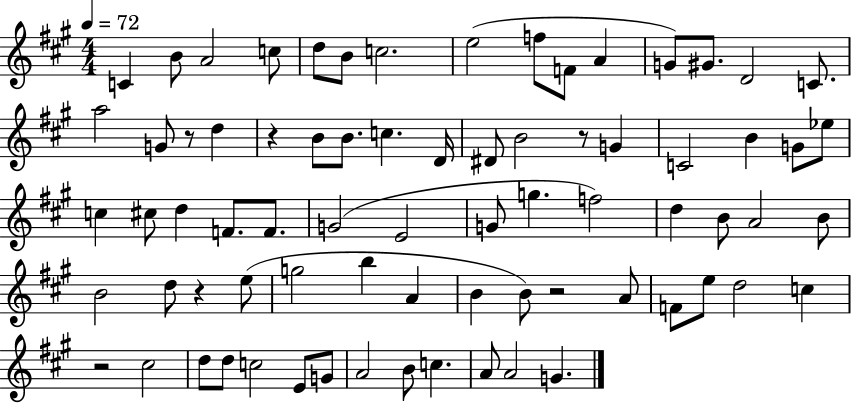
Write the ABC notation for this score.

X:1
T:
M:4/4
L:1/8
Q:1/4=72
K:A
=C2 B A4 =c | d B =c6 | (e4 =f =F A2 | =G) ^G3/2 D4 =C3/2 |
a4 =G z d2 | z2 B B3/2 =c3 D/2 | ^D B4 z =G2 | =C4 B2 =G _e |
=c2 ^c d2 =F3/2 =F3/2 | (=G4 E4 | =G =g3 =f4) | d2 B A4 B |
B4 d z2 (e | =g4 b2 A2 | B2 B) z4 A | =F e d4 =c2 |
z4 c4 | d d =c4 E =G | A4 B =c3 | A A4 =G3 |]